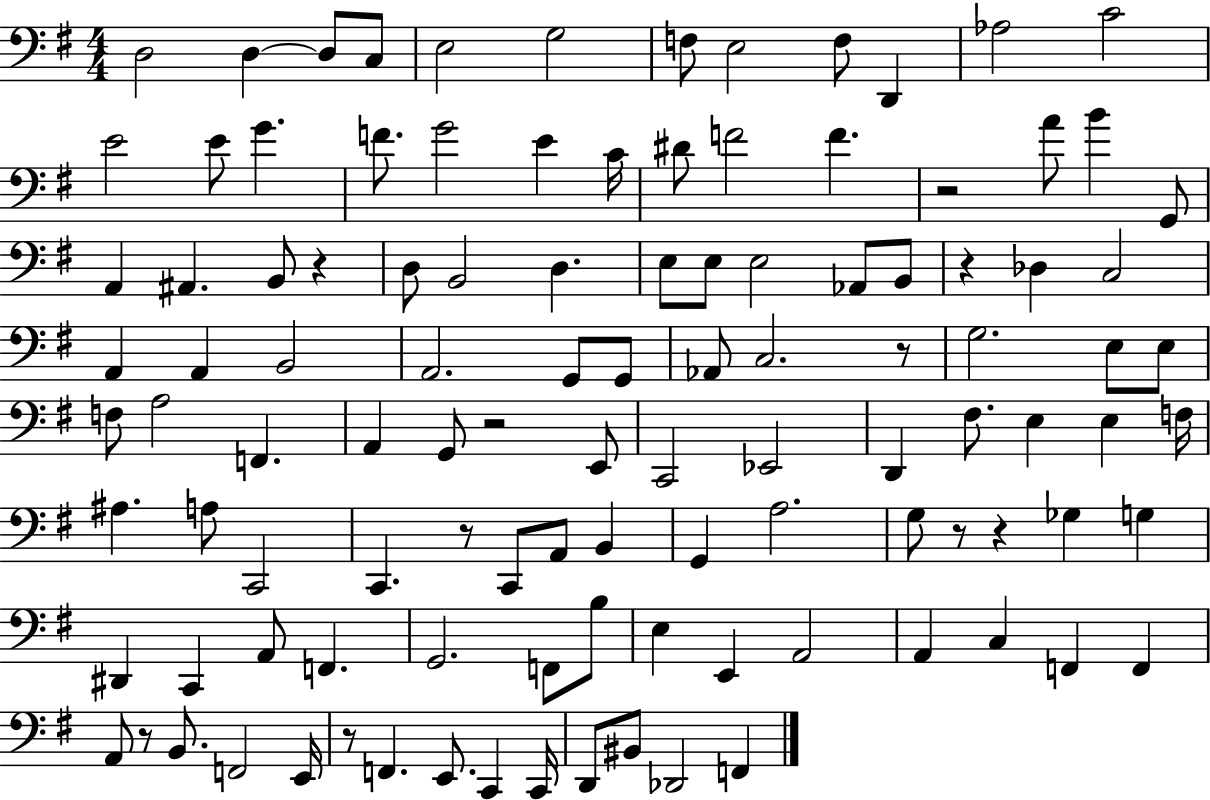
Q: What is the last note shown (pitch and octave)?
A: F2